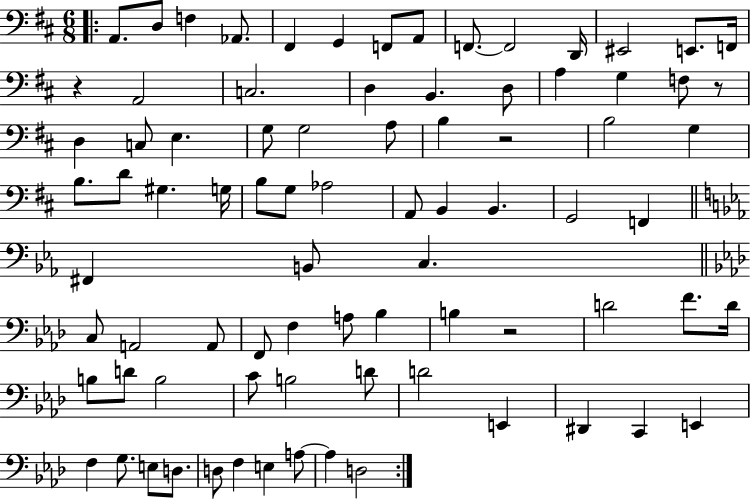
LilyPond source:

{
  \clef bass
  \numericTimeSignature
  \time 6/8
  \key d \major
  \repeat volta 2 { \bar ".|:" a,8. d8 f4 aes,8. | fis,4 g,4 f,8 a,8 | f,8.~ f,2 d,16 | eis,2 e,8. f,16 | \break r4 a,2 | c2. | d4 b,4. d8 | a4 g4 f8 r8 | \break d4 c8 e4. | g8 g2 a8 | b4 r2 | b2 g4 | \break b8. d'8 gis4. g16 | b8 g8 aes2 | a,8 b,4 b,4. | g,2 f,4 | \break \bar "||" \break \key ees \major fis,4 b,8 c4. | \bar "||" \break \key aes \major c8 a,2 a,8 | f,8 f4 a8 bes4 | b4 r2 | d'2 f'8. d'16 | \break b8 d'8 b2 | c'8 b2 d'8 | d'2 e,4 | dis,4 c,4 e,4 | \break f4 g8. e8 d8. | d8 f4 e4 a8~ | a4 d2 | }
}